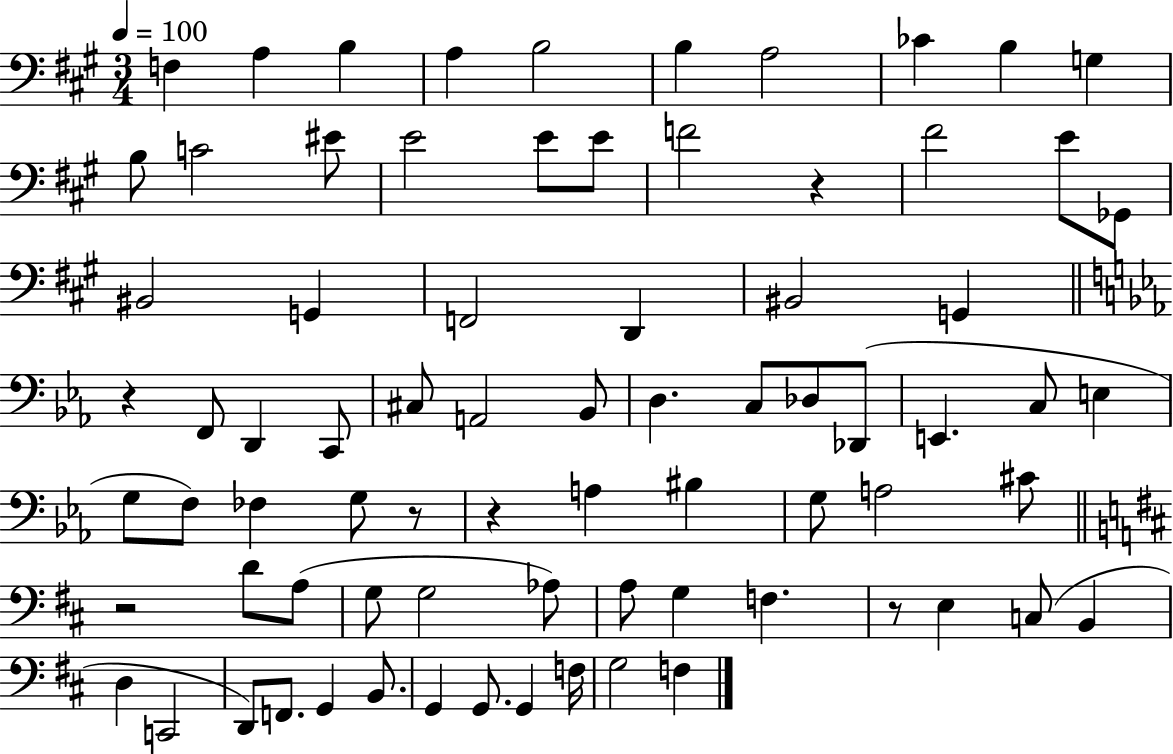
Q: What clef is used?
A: bass